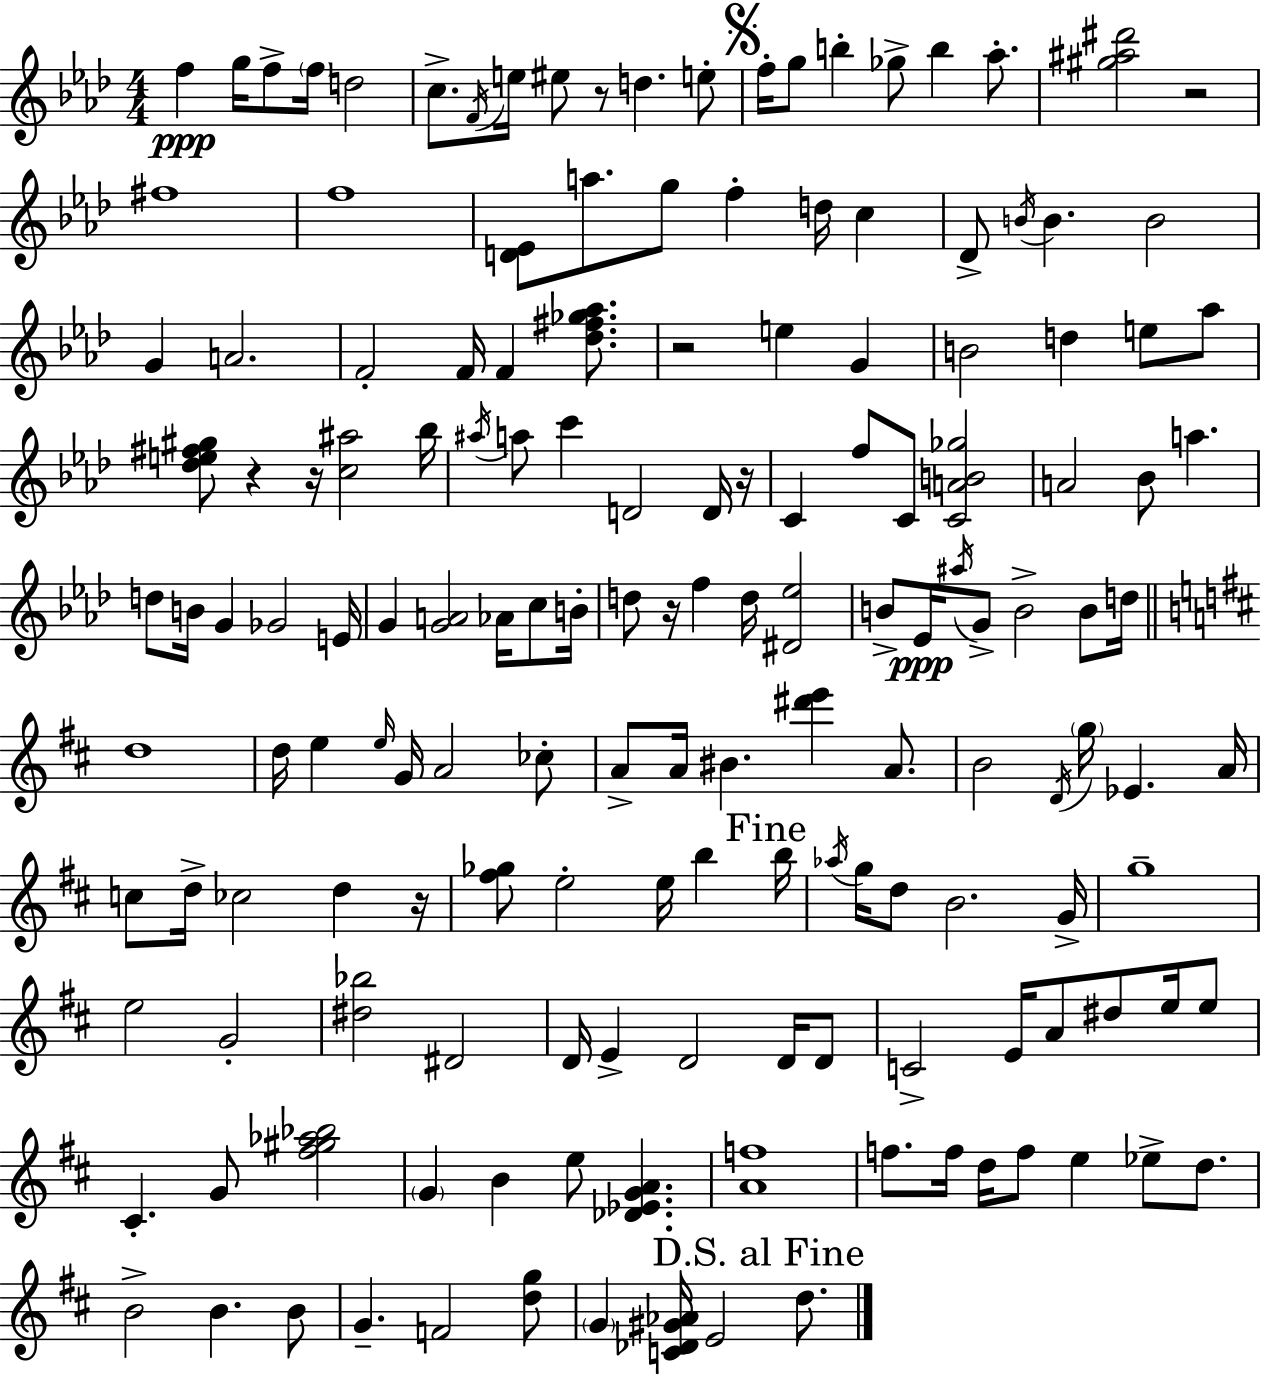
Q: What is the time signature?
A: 4/4